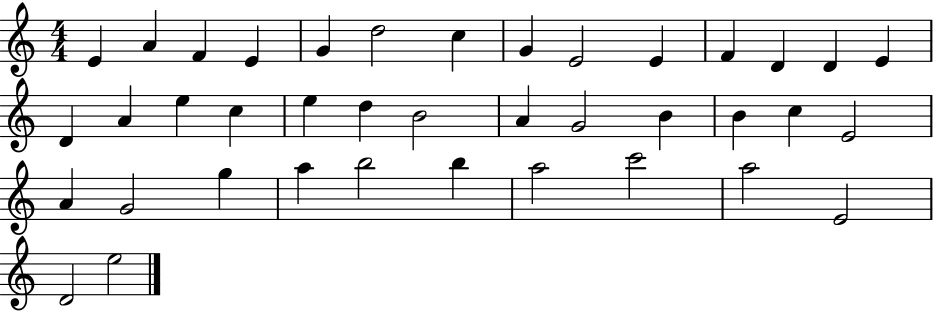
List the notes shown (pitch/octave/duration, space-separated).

E4/q A4/q F4/q E4/q G4/q D5/h C5/q G4/q E4/h E4/q F4/q D4/q D4/q E4/q D4/q A4/q E5/q C5/q E5/q D5/q B4/h A4/q G4/h B4/q B4/q C5/q E4/h A4/q G4/h G5/q A5/q B5/h B5/q A5/h C6/h A5/h E4/h D4/h E5/h